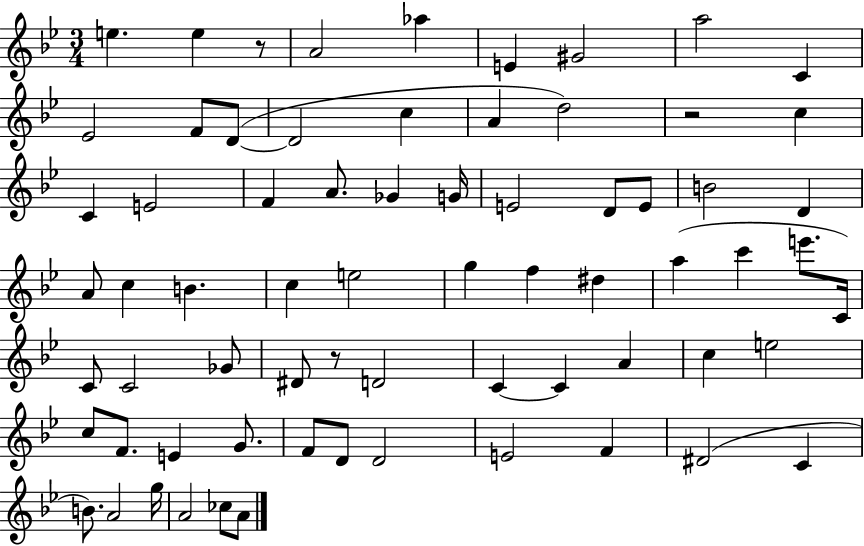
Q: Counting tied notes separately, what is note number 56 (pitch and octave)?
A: D4